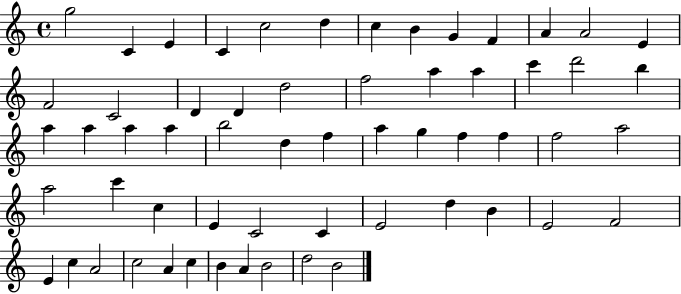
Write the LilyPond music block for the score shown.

{
  \clef treble
  \time 4/4
  \defaultTimeSignature
  \key c \major
  g''2 c'4 e'4 | c'4 c''2 d''4 | c''4 b'4 g'4 f'4 | a'4 a'2 e'4 | \break f'2 c'2 | d'4 d'4 d''2 | f''2 a''4 a''4 | c'''4 d'''2 b''4 | \break a''4 a''4 a''4 a''4 | b''2 d''4 f''4 | a''4 g''4 f''4 f''4 | f''2 a''2 | \break a''2 c'''4 c''4 | e'4 c'2 c'4 | e'2 d''4 b'4 | e'2 f'2 | \break e'4 c''4 a'2 | c''2 a'4 c''4 | b'4 a'4 b'2 | d''2 b'2 | \break \bar "|."
}